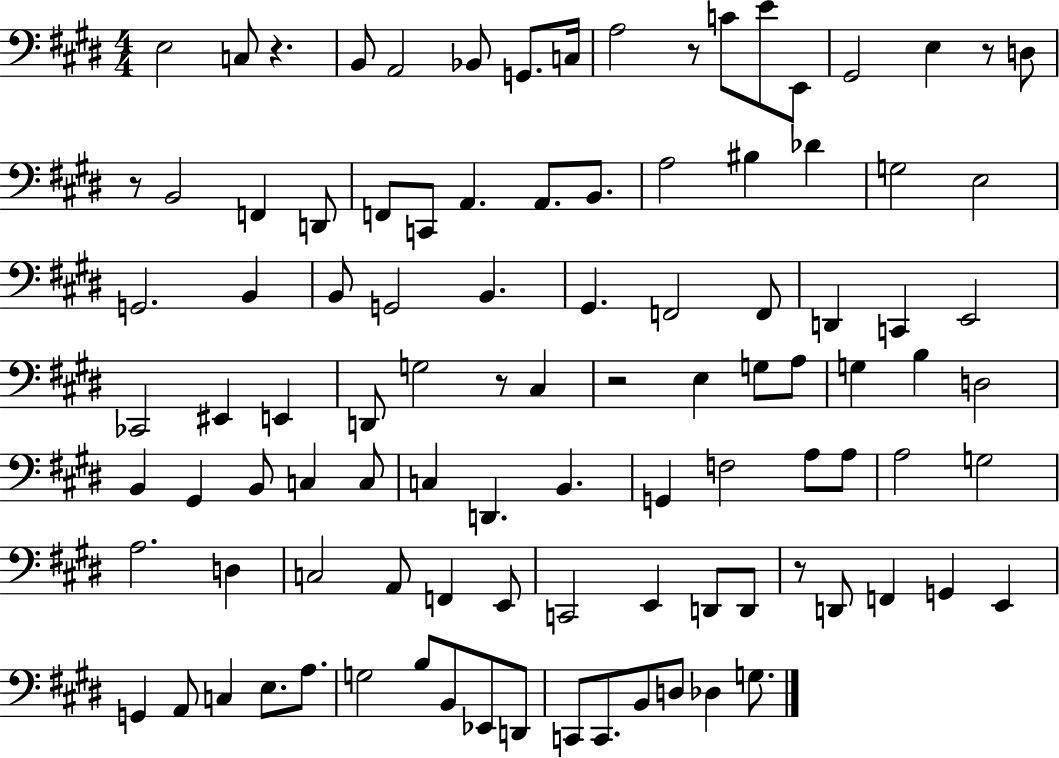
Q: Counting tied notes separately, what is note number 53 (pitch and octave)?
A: B2